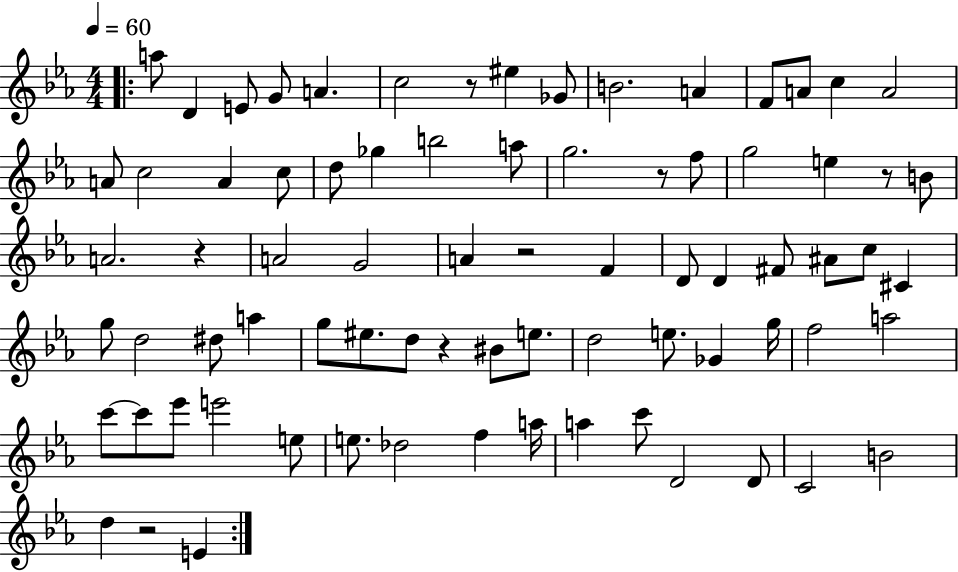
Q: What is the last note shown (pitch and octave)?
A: E4